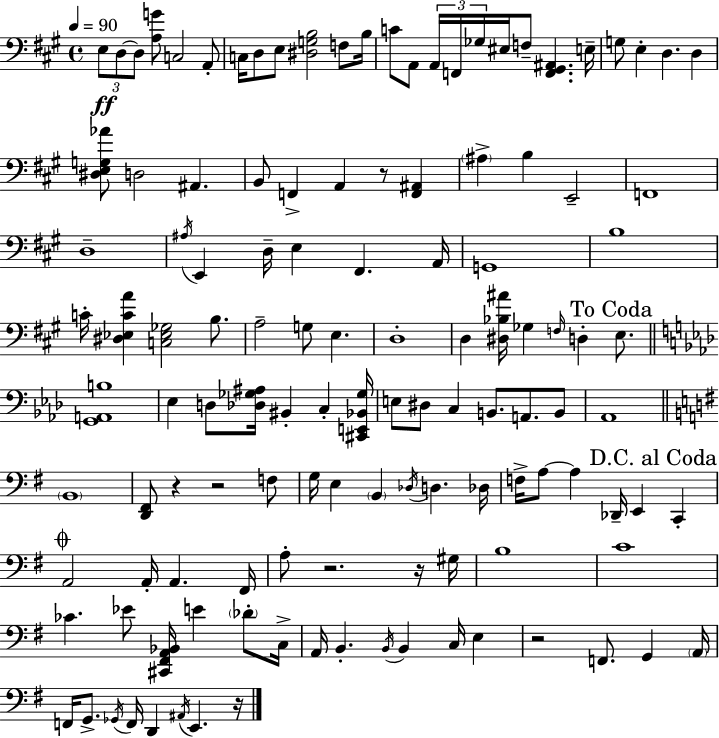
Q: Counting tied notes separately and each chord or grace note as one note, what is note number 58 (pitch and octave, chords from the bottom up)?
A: D3